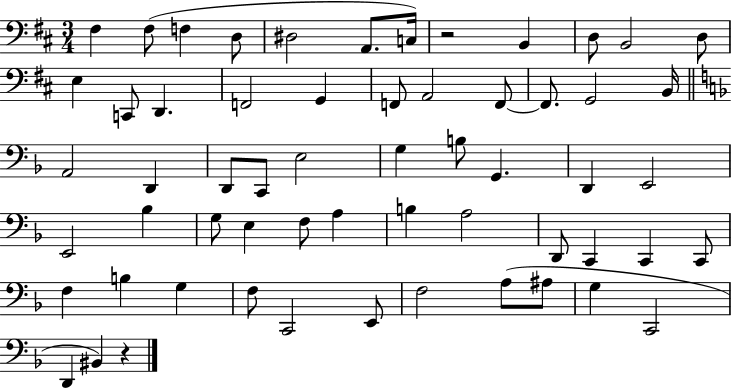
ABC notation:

X:1
T:
M:3/4
L:1/8
K:D clef=bass
F,2 (F, =F,2 D, | ^D,4 A,,3/2 =C,/2) | z4 B,,2 | D, B,,4 D, |
E,2 =C,, D,,3 | =F,,4 G,,2 | =F,, A,,4 =F,,- | =F,,3/2 G,,4 B,,/2 ||
K:Dm clef=bass
A,,4 D,,2 | D,, C,, E,4 | G,2 =B, G,,3 | D,,2 E,,4 |
E,,4 B,2 | G, E,2 F, A,2 | =B,2 A,4 | D,, C,,2 C,,2 C,, |
F,2 =B,2 G,2 | F, C,,4 E,, | F,4 (A, ^A, | G,2 C,,4 |
D,,2 ^B,,2) z2 |]